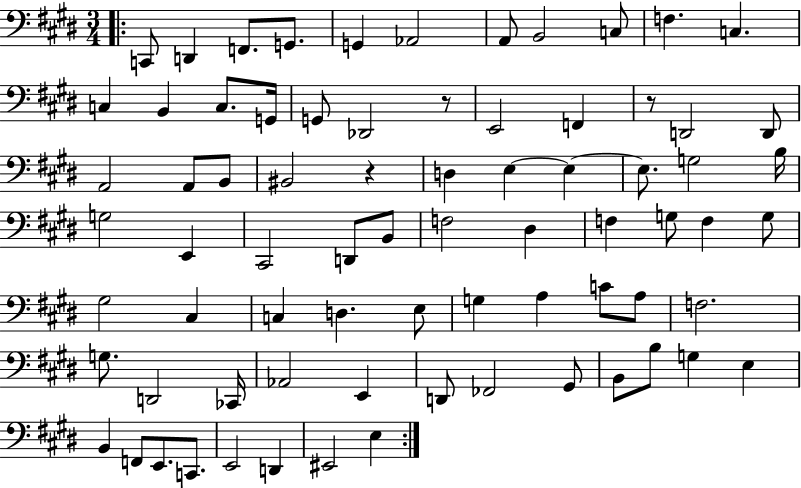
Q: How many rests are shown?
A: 3